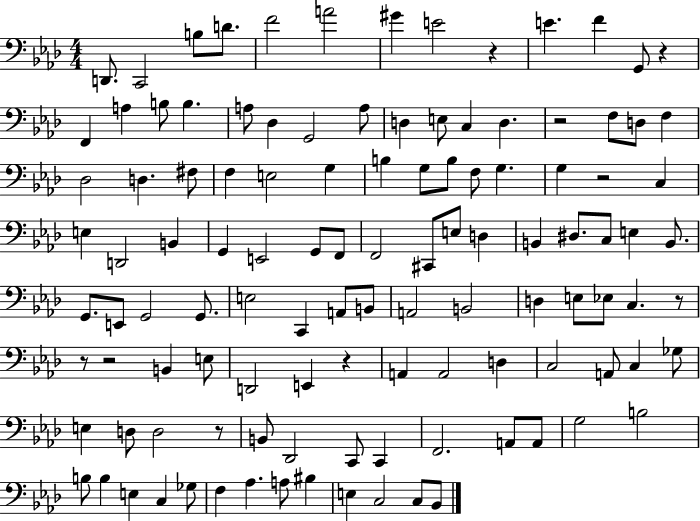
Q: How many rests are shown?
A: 9